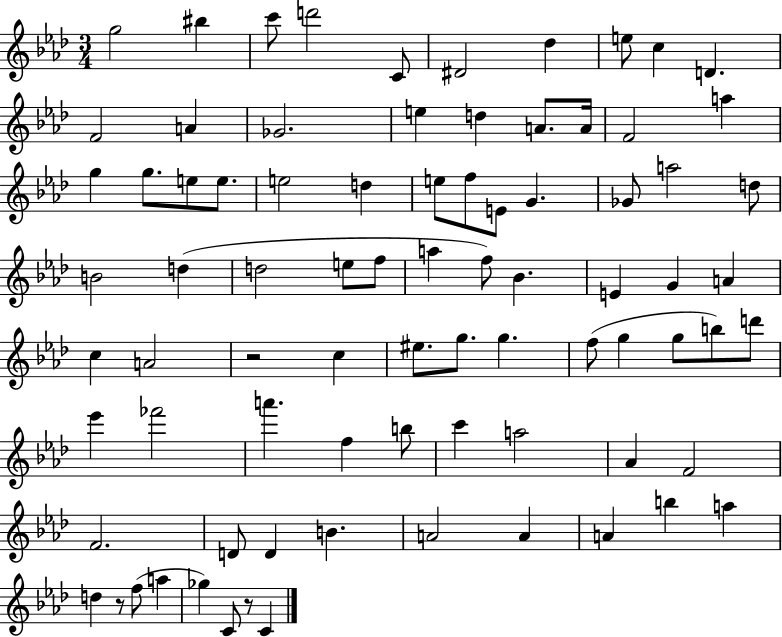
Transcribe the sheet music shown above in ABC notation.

X:1
T:
M:3/4
L:1/8
K:Ab
g4 ^b2 | c' =d'4 C | ^D4 _d2 | =e c2 =D3 |
F4 =A2 | _G6 | =e2 =d2 =A3/2 =A/2 | F4 =a2 |
g2 g3/2 =e =e3/2 | =e4 =d2 | =e f =E G3 | _G =a4 =d |
=B4 (=d2 | =d4 =e f | =a2 f) B3 | =E2 G2 =A2 |
c2 =A4 | z4 c2 | ^e3/2 g3/2 g3 | (f g2 g =b) =d' |
e'2 _f'4 | =a'3 f2 =b | c'2 =a4 | A2 F4 |
F6 | =D =D2 =B3 | =A4 =A2 | =A2 =b2 =a2 |
=d2 z (f =a2 | _g2) C z C2 |]